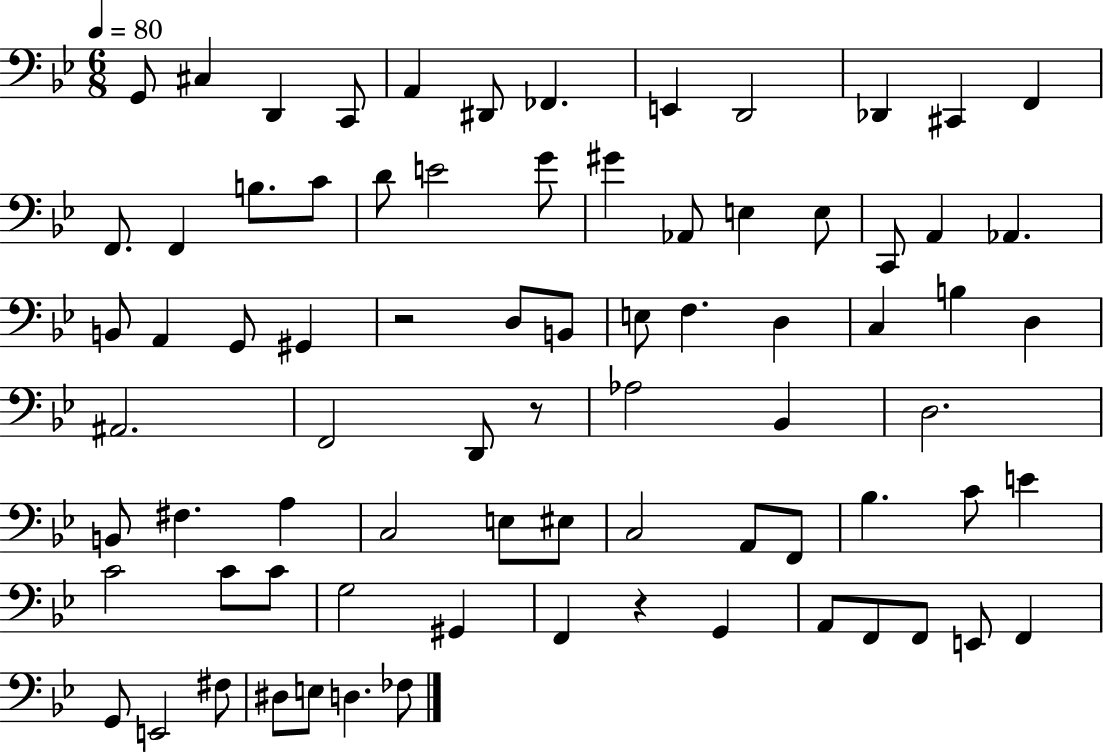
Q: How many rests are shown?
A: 3